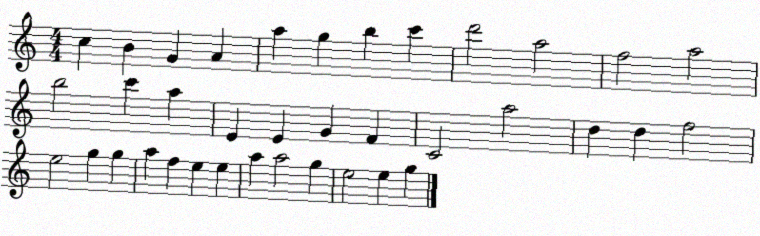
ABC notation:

X:1
T:
M:4/4
L:1/8
K:C
c2 B2 G2 A2 | a2 g2 b2 c'2 | d'4 a4 | f4 a4 |
b4 c'2 a2 | E2 E2 G2 F2 | C4 a4 | d2 d2 f4 |
e4 g2 g2 | a2 f2 e2 e2 | a2 a4 g2 | e4 e2 g2 |]